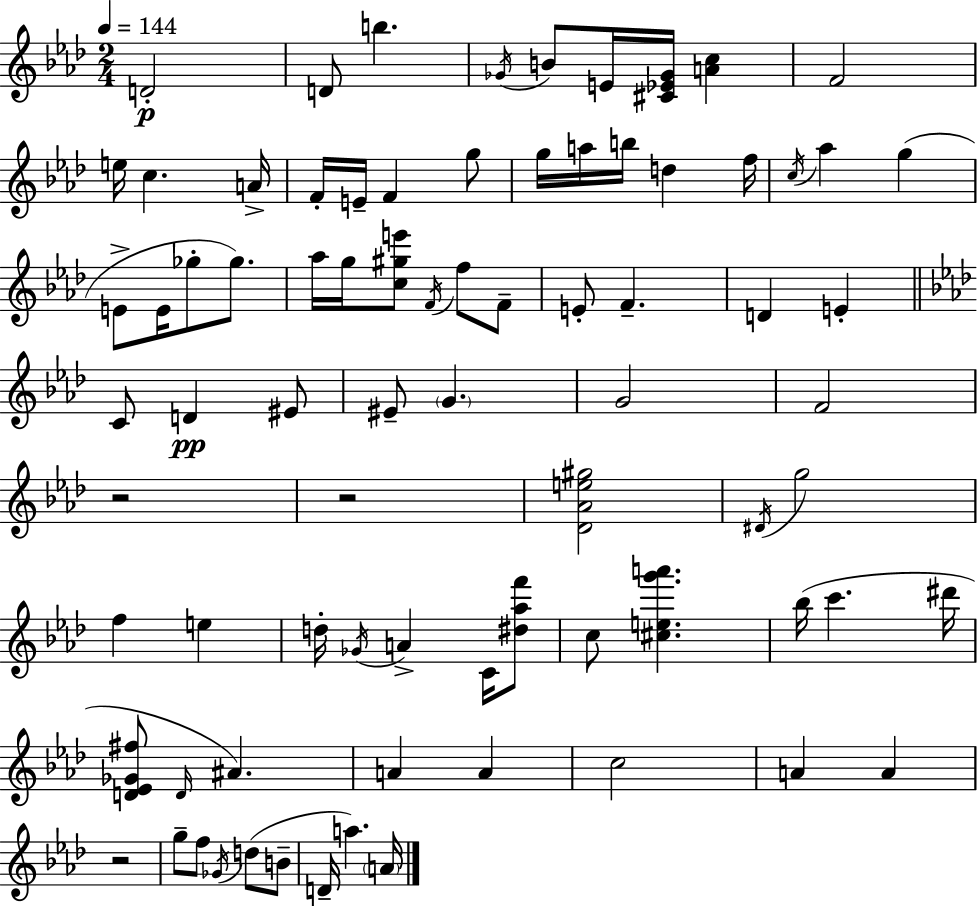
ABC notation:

X:1
T:
M:2/4
L:1/8
Q:1/4=144
K:Fm
!p!.=D4 | =D =b3 | {/_G/2} =B =E/2 [^C_E_G]/2 [=A=c]2 | F4 |
=e/2 c3 !accent!=A/2 | .F/2 !tenuto!=E/2 F2 g | g/2 =a/2 =b/2 =d2 f/2 | {/c/2} a2 (g2 |
!accent!=E =E/2 ._g _g3/2) | a/2 g/2 [c^g=e'] {/F/2} f !tenuto!F | .=E !tenuto!F3 | =D2 .=E2 ||
K:Fm
C !pp!=D2 ^E | !tenuto!^E G3 | G4 | F4 |
z4 | z4 | [DA=e^g]4 | {/^D/2} g4 |
f2 =e2 | .=d/2 {/_G/2} !accent!=A2 C/2 [^d_af'] | c [^c=eg'=a']3 | (b/2 c'3 ^d'/2 |
[=DE_G^f] {=D/2} ^A3) | =A2 =A2 | c4 | =A2 =A2 |
z4 | !tenuto!g f {/_G/2} (=d !tenuto!=B | !tenuto!=D/2 =a3) =A/2 |]